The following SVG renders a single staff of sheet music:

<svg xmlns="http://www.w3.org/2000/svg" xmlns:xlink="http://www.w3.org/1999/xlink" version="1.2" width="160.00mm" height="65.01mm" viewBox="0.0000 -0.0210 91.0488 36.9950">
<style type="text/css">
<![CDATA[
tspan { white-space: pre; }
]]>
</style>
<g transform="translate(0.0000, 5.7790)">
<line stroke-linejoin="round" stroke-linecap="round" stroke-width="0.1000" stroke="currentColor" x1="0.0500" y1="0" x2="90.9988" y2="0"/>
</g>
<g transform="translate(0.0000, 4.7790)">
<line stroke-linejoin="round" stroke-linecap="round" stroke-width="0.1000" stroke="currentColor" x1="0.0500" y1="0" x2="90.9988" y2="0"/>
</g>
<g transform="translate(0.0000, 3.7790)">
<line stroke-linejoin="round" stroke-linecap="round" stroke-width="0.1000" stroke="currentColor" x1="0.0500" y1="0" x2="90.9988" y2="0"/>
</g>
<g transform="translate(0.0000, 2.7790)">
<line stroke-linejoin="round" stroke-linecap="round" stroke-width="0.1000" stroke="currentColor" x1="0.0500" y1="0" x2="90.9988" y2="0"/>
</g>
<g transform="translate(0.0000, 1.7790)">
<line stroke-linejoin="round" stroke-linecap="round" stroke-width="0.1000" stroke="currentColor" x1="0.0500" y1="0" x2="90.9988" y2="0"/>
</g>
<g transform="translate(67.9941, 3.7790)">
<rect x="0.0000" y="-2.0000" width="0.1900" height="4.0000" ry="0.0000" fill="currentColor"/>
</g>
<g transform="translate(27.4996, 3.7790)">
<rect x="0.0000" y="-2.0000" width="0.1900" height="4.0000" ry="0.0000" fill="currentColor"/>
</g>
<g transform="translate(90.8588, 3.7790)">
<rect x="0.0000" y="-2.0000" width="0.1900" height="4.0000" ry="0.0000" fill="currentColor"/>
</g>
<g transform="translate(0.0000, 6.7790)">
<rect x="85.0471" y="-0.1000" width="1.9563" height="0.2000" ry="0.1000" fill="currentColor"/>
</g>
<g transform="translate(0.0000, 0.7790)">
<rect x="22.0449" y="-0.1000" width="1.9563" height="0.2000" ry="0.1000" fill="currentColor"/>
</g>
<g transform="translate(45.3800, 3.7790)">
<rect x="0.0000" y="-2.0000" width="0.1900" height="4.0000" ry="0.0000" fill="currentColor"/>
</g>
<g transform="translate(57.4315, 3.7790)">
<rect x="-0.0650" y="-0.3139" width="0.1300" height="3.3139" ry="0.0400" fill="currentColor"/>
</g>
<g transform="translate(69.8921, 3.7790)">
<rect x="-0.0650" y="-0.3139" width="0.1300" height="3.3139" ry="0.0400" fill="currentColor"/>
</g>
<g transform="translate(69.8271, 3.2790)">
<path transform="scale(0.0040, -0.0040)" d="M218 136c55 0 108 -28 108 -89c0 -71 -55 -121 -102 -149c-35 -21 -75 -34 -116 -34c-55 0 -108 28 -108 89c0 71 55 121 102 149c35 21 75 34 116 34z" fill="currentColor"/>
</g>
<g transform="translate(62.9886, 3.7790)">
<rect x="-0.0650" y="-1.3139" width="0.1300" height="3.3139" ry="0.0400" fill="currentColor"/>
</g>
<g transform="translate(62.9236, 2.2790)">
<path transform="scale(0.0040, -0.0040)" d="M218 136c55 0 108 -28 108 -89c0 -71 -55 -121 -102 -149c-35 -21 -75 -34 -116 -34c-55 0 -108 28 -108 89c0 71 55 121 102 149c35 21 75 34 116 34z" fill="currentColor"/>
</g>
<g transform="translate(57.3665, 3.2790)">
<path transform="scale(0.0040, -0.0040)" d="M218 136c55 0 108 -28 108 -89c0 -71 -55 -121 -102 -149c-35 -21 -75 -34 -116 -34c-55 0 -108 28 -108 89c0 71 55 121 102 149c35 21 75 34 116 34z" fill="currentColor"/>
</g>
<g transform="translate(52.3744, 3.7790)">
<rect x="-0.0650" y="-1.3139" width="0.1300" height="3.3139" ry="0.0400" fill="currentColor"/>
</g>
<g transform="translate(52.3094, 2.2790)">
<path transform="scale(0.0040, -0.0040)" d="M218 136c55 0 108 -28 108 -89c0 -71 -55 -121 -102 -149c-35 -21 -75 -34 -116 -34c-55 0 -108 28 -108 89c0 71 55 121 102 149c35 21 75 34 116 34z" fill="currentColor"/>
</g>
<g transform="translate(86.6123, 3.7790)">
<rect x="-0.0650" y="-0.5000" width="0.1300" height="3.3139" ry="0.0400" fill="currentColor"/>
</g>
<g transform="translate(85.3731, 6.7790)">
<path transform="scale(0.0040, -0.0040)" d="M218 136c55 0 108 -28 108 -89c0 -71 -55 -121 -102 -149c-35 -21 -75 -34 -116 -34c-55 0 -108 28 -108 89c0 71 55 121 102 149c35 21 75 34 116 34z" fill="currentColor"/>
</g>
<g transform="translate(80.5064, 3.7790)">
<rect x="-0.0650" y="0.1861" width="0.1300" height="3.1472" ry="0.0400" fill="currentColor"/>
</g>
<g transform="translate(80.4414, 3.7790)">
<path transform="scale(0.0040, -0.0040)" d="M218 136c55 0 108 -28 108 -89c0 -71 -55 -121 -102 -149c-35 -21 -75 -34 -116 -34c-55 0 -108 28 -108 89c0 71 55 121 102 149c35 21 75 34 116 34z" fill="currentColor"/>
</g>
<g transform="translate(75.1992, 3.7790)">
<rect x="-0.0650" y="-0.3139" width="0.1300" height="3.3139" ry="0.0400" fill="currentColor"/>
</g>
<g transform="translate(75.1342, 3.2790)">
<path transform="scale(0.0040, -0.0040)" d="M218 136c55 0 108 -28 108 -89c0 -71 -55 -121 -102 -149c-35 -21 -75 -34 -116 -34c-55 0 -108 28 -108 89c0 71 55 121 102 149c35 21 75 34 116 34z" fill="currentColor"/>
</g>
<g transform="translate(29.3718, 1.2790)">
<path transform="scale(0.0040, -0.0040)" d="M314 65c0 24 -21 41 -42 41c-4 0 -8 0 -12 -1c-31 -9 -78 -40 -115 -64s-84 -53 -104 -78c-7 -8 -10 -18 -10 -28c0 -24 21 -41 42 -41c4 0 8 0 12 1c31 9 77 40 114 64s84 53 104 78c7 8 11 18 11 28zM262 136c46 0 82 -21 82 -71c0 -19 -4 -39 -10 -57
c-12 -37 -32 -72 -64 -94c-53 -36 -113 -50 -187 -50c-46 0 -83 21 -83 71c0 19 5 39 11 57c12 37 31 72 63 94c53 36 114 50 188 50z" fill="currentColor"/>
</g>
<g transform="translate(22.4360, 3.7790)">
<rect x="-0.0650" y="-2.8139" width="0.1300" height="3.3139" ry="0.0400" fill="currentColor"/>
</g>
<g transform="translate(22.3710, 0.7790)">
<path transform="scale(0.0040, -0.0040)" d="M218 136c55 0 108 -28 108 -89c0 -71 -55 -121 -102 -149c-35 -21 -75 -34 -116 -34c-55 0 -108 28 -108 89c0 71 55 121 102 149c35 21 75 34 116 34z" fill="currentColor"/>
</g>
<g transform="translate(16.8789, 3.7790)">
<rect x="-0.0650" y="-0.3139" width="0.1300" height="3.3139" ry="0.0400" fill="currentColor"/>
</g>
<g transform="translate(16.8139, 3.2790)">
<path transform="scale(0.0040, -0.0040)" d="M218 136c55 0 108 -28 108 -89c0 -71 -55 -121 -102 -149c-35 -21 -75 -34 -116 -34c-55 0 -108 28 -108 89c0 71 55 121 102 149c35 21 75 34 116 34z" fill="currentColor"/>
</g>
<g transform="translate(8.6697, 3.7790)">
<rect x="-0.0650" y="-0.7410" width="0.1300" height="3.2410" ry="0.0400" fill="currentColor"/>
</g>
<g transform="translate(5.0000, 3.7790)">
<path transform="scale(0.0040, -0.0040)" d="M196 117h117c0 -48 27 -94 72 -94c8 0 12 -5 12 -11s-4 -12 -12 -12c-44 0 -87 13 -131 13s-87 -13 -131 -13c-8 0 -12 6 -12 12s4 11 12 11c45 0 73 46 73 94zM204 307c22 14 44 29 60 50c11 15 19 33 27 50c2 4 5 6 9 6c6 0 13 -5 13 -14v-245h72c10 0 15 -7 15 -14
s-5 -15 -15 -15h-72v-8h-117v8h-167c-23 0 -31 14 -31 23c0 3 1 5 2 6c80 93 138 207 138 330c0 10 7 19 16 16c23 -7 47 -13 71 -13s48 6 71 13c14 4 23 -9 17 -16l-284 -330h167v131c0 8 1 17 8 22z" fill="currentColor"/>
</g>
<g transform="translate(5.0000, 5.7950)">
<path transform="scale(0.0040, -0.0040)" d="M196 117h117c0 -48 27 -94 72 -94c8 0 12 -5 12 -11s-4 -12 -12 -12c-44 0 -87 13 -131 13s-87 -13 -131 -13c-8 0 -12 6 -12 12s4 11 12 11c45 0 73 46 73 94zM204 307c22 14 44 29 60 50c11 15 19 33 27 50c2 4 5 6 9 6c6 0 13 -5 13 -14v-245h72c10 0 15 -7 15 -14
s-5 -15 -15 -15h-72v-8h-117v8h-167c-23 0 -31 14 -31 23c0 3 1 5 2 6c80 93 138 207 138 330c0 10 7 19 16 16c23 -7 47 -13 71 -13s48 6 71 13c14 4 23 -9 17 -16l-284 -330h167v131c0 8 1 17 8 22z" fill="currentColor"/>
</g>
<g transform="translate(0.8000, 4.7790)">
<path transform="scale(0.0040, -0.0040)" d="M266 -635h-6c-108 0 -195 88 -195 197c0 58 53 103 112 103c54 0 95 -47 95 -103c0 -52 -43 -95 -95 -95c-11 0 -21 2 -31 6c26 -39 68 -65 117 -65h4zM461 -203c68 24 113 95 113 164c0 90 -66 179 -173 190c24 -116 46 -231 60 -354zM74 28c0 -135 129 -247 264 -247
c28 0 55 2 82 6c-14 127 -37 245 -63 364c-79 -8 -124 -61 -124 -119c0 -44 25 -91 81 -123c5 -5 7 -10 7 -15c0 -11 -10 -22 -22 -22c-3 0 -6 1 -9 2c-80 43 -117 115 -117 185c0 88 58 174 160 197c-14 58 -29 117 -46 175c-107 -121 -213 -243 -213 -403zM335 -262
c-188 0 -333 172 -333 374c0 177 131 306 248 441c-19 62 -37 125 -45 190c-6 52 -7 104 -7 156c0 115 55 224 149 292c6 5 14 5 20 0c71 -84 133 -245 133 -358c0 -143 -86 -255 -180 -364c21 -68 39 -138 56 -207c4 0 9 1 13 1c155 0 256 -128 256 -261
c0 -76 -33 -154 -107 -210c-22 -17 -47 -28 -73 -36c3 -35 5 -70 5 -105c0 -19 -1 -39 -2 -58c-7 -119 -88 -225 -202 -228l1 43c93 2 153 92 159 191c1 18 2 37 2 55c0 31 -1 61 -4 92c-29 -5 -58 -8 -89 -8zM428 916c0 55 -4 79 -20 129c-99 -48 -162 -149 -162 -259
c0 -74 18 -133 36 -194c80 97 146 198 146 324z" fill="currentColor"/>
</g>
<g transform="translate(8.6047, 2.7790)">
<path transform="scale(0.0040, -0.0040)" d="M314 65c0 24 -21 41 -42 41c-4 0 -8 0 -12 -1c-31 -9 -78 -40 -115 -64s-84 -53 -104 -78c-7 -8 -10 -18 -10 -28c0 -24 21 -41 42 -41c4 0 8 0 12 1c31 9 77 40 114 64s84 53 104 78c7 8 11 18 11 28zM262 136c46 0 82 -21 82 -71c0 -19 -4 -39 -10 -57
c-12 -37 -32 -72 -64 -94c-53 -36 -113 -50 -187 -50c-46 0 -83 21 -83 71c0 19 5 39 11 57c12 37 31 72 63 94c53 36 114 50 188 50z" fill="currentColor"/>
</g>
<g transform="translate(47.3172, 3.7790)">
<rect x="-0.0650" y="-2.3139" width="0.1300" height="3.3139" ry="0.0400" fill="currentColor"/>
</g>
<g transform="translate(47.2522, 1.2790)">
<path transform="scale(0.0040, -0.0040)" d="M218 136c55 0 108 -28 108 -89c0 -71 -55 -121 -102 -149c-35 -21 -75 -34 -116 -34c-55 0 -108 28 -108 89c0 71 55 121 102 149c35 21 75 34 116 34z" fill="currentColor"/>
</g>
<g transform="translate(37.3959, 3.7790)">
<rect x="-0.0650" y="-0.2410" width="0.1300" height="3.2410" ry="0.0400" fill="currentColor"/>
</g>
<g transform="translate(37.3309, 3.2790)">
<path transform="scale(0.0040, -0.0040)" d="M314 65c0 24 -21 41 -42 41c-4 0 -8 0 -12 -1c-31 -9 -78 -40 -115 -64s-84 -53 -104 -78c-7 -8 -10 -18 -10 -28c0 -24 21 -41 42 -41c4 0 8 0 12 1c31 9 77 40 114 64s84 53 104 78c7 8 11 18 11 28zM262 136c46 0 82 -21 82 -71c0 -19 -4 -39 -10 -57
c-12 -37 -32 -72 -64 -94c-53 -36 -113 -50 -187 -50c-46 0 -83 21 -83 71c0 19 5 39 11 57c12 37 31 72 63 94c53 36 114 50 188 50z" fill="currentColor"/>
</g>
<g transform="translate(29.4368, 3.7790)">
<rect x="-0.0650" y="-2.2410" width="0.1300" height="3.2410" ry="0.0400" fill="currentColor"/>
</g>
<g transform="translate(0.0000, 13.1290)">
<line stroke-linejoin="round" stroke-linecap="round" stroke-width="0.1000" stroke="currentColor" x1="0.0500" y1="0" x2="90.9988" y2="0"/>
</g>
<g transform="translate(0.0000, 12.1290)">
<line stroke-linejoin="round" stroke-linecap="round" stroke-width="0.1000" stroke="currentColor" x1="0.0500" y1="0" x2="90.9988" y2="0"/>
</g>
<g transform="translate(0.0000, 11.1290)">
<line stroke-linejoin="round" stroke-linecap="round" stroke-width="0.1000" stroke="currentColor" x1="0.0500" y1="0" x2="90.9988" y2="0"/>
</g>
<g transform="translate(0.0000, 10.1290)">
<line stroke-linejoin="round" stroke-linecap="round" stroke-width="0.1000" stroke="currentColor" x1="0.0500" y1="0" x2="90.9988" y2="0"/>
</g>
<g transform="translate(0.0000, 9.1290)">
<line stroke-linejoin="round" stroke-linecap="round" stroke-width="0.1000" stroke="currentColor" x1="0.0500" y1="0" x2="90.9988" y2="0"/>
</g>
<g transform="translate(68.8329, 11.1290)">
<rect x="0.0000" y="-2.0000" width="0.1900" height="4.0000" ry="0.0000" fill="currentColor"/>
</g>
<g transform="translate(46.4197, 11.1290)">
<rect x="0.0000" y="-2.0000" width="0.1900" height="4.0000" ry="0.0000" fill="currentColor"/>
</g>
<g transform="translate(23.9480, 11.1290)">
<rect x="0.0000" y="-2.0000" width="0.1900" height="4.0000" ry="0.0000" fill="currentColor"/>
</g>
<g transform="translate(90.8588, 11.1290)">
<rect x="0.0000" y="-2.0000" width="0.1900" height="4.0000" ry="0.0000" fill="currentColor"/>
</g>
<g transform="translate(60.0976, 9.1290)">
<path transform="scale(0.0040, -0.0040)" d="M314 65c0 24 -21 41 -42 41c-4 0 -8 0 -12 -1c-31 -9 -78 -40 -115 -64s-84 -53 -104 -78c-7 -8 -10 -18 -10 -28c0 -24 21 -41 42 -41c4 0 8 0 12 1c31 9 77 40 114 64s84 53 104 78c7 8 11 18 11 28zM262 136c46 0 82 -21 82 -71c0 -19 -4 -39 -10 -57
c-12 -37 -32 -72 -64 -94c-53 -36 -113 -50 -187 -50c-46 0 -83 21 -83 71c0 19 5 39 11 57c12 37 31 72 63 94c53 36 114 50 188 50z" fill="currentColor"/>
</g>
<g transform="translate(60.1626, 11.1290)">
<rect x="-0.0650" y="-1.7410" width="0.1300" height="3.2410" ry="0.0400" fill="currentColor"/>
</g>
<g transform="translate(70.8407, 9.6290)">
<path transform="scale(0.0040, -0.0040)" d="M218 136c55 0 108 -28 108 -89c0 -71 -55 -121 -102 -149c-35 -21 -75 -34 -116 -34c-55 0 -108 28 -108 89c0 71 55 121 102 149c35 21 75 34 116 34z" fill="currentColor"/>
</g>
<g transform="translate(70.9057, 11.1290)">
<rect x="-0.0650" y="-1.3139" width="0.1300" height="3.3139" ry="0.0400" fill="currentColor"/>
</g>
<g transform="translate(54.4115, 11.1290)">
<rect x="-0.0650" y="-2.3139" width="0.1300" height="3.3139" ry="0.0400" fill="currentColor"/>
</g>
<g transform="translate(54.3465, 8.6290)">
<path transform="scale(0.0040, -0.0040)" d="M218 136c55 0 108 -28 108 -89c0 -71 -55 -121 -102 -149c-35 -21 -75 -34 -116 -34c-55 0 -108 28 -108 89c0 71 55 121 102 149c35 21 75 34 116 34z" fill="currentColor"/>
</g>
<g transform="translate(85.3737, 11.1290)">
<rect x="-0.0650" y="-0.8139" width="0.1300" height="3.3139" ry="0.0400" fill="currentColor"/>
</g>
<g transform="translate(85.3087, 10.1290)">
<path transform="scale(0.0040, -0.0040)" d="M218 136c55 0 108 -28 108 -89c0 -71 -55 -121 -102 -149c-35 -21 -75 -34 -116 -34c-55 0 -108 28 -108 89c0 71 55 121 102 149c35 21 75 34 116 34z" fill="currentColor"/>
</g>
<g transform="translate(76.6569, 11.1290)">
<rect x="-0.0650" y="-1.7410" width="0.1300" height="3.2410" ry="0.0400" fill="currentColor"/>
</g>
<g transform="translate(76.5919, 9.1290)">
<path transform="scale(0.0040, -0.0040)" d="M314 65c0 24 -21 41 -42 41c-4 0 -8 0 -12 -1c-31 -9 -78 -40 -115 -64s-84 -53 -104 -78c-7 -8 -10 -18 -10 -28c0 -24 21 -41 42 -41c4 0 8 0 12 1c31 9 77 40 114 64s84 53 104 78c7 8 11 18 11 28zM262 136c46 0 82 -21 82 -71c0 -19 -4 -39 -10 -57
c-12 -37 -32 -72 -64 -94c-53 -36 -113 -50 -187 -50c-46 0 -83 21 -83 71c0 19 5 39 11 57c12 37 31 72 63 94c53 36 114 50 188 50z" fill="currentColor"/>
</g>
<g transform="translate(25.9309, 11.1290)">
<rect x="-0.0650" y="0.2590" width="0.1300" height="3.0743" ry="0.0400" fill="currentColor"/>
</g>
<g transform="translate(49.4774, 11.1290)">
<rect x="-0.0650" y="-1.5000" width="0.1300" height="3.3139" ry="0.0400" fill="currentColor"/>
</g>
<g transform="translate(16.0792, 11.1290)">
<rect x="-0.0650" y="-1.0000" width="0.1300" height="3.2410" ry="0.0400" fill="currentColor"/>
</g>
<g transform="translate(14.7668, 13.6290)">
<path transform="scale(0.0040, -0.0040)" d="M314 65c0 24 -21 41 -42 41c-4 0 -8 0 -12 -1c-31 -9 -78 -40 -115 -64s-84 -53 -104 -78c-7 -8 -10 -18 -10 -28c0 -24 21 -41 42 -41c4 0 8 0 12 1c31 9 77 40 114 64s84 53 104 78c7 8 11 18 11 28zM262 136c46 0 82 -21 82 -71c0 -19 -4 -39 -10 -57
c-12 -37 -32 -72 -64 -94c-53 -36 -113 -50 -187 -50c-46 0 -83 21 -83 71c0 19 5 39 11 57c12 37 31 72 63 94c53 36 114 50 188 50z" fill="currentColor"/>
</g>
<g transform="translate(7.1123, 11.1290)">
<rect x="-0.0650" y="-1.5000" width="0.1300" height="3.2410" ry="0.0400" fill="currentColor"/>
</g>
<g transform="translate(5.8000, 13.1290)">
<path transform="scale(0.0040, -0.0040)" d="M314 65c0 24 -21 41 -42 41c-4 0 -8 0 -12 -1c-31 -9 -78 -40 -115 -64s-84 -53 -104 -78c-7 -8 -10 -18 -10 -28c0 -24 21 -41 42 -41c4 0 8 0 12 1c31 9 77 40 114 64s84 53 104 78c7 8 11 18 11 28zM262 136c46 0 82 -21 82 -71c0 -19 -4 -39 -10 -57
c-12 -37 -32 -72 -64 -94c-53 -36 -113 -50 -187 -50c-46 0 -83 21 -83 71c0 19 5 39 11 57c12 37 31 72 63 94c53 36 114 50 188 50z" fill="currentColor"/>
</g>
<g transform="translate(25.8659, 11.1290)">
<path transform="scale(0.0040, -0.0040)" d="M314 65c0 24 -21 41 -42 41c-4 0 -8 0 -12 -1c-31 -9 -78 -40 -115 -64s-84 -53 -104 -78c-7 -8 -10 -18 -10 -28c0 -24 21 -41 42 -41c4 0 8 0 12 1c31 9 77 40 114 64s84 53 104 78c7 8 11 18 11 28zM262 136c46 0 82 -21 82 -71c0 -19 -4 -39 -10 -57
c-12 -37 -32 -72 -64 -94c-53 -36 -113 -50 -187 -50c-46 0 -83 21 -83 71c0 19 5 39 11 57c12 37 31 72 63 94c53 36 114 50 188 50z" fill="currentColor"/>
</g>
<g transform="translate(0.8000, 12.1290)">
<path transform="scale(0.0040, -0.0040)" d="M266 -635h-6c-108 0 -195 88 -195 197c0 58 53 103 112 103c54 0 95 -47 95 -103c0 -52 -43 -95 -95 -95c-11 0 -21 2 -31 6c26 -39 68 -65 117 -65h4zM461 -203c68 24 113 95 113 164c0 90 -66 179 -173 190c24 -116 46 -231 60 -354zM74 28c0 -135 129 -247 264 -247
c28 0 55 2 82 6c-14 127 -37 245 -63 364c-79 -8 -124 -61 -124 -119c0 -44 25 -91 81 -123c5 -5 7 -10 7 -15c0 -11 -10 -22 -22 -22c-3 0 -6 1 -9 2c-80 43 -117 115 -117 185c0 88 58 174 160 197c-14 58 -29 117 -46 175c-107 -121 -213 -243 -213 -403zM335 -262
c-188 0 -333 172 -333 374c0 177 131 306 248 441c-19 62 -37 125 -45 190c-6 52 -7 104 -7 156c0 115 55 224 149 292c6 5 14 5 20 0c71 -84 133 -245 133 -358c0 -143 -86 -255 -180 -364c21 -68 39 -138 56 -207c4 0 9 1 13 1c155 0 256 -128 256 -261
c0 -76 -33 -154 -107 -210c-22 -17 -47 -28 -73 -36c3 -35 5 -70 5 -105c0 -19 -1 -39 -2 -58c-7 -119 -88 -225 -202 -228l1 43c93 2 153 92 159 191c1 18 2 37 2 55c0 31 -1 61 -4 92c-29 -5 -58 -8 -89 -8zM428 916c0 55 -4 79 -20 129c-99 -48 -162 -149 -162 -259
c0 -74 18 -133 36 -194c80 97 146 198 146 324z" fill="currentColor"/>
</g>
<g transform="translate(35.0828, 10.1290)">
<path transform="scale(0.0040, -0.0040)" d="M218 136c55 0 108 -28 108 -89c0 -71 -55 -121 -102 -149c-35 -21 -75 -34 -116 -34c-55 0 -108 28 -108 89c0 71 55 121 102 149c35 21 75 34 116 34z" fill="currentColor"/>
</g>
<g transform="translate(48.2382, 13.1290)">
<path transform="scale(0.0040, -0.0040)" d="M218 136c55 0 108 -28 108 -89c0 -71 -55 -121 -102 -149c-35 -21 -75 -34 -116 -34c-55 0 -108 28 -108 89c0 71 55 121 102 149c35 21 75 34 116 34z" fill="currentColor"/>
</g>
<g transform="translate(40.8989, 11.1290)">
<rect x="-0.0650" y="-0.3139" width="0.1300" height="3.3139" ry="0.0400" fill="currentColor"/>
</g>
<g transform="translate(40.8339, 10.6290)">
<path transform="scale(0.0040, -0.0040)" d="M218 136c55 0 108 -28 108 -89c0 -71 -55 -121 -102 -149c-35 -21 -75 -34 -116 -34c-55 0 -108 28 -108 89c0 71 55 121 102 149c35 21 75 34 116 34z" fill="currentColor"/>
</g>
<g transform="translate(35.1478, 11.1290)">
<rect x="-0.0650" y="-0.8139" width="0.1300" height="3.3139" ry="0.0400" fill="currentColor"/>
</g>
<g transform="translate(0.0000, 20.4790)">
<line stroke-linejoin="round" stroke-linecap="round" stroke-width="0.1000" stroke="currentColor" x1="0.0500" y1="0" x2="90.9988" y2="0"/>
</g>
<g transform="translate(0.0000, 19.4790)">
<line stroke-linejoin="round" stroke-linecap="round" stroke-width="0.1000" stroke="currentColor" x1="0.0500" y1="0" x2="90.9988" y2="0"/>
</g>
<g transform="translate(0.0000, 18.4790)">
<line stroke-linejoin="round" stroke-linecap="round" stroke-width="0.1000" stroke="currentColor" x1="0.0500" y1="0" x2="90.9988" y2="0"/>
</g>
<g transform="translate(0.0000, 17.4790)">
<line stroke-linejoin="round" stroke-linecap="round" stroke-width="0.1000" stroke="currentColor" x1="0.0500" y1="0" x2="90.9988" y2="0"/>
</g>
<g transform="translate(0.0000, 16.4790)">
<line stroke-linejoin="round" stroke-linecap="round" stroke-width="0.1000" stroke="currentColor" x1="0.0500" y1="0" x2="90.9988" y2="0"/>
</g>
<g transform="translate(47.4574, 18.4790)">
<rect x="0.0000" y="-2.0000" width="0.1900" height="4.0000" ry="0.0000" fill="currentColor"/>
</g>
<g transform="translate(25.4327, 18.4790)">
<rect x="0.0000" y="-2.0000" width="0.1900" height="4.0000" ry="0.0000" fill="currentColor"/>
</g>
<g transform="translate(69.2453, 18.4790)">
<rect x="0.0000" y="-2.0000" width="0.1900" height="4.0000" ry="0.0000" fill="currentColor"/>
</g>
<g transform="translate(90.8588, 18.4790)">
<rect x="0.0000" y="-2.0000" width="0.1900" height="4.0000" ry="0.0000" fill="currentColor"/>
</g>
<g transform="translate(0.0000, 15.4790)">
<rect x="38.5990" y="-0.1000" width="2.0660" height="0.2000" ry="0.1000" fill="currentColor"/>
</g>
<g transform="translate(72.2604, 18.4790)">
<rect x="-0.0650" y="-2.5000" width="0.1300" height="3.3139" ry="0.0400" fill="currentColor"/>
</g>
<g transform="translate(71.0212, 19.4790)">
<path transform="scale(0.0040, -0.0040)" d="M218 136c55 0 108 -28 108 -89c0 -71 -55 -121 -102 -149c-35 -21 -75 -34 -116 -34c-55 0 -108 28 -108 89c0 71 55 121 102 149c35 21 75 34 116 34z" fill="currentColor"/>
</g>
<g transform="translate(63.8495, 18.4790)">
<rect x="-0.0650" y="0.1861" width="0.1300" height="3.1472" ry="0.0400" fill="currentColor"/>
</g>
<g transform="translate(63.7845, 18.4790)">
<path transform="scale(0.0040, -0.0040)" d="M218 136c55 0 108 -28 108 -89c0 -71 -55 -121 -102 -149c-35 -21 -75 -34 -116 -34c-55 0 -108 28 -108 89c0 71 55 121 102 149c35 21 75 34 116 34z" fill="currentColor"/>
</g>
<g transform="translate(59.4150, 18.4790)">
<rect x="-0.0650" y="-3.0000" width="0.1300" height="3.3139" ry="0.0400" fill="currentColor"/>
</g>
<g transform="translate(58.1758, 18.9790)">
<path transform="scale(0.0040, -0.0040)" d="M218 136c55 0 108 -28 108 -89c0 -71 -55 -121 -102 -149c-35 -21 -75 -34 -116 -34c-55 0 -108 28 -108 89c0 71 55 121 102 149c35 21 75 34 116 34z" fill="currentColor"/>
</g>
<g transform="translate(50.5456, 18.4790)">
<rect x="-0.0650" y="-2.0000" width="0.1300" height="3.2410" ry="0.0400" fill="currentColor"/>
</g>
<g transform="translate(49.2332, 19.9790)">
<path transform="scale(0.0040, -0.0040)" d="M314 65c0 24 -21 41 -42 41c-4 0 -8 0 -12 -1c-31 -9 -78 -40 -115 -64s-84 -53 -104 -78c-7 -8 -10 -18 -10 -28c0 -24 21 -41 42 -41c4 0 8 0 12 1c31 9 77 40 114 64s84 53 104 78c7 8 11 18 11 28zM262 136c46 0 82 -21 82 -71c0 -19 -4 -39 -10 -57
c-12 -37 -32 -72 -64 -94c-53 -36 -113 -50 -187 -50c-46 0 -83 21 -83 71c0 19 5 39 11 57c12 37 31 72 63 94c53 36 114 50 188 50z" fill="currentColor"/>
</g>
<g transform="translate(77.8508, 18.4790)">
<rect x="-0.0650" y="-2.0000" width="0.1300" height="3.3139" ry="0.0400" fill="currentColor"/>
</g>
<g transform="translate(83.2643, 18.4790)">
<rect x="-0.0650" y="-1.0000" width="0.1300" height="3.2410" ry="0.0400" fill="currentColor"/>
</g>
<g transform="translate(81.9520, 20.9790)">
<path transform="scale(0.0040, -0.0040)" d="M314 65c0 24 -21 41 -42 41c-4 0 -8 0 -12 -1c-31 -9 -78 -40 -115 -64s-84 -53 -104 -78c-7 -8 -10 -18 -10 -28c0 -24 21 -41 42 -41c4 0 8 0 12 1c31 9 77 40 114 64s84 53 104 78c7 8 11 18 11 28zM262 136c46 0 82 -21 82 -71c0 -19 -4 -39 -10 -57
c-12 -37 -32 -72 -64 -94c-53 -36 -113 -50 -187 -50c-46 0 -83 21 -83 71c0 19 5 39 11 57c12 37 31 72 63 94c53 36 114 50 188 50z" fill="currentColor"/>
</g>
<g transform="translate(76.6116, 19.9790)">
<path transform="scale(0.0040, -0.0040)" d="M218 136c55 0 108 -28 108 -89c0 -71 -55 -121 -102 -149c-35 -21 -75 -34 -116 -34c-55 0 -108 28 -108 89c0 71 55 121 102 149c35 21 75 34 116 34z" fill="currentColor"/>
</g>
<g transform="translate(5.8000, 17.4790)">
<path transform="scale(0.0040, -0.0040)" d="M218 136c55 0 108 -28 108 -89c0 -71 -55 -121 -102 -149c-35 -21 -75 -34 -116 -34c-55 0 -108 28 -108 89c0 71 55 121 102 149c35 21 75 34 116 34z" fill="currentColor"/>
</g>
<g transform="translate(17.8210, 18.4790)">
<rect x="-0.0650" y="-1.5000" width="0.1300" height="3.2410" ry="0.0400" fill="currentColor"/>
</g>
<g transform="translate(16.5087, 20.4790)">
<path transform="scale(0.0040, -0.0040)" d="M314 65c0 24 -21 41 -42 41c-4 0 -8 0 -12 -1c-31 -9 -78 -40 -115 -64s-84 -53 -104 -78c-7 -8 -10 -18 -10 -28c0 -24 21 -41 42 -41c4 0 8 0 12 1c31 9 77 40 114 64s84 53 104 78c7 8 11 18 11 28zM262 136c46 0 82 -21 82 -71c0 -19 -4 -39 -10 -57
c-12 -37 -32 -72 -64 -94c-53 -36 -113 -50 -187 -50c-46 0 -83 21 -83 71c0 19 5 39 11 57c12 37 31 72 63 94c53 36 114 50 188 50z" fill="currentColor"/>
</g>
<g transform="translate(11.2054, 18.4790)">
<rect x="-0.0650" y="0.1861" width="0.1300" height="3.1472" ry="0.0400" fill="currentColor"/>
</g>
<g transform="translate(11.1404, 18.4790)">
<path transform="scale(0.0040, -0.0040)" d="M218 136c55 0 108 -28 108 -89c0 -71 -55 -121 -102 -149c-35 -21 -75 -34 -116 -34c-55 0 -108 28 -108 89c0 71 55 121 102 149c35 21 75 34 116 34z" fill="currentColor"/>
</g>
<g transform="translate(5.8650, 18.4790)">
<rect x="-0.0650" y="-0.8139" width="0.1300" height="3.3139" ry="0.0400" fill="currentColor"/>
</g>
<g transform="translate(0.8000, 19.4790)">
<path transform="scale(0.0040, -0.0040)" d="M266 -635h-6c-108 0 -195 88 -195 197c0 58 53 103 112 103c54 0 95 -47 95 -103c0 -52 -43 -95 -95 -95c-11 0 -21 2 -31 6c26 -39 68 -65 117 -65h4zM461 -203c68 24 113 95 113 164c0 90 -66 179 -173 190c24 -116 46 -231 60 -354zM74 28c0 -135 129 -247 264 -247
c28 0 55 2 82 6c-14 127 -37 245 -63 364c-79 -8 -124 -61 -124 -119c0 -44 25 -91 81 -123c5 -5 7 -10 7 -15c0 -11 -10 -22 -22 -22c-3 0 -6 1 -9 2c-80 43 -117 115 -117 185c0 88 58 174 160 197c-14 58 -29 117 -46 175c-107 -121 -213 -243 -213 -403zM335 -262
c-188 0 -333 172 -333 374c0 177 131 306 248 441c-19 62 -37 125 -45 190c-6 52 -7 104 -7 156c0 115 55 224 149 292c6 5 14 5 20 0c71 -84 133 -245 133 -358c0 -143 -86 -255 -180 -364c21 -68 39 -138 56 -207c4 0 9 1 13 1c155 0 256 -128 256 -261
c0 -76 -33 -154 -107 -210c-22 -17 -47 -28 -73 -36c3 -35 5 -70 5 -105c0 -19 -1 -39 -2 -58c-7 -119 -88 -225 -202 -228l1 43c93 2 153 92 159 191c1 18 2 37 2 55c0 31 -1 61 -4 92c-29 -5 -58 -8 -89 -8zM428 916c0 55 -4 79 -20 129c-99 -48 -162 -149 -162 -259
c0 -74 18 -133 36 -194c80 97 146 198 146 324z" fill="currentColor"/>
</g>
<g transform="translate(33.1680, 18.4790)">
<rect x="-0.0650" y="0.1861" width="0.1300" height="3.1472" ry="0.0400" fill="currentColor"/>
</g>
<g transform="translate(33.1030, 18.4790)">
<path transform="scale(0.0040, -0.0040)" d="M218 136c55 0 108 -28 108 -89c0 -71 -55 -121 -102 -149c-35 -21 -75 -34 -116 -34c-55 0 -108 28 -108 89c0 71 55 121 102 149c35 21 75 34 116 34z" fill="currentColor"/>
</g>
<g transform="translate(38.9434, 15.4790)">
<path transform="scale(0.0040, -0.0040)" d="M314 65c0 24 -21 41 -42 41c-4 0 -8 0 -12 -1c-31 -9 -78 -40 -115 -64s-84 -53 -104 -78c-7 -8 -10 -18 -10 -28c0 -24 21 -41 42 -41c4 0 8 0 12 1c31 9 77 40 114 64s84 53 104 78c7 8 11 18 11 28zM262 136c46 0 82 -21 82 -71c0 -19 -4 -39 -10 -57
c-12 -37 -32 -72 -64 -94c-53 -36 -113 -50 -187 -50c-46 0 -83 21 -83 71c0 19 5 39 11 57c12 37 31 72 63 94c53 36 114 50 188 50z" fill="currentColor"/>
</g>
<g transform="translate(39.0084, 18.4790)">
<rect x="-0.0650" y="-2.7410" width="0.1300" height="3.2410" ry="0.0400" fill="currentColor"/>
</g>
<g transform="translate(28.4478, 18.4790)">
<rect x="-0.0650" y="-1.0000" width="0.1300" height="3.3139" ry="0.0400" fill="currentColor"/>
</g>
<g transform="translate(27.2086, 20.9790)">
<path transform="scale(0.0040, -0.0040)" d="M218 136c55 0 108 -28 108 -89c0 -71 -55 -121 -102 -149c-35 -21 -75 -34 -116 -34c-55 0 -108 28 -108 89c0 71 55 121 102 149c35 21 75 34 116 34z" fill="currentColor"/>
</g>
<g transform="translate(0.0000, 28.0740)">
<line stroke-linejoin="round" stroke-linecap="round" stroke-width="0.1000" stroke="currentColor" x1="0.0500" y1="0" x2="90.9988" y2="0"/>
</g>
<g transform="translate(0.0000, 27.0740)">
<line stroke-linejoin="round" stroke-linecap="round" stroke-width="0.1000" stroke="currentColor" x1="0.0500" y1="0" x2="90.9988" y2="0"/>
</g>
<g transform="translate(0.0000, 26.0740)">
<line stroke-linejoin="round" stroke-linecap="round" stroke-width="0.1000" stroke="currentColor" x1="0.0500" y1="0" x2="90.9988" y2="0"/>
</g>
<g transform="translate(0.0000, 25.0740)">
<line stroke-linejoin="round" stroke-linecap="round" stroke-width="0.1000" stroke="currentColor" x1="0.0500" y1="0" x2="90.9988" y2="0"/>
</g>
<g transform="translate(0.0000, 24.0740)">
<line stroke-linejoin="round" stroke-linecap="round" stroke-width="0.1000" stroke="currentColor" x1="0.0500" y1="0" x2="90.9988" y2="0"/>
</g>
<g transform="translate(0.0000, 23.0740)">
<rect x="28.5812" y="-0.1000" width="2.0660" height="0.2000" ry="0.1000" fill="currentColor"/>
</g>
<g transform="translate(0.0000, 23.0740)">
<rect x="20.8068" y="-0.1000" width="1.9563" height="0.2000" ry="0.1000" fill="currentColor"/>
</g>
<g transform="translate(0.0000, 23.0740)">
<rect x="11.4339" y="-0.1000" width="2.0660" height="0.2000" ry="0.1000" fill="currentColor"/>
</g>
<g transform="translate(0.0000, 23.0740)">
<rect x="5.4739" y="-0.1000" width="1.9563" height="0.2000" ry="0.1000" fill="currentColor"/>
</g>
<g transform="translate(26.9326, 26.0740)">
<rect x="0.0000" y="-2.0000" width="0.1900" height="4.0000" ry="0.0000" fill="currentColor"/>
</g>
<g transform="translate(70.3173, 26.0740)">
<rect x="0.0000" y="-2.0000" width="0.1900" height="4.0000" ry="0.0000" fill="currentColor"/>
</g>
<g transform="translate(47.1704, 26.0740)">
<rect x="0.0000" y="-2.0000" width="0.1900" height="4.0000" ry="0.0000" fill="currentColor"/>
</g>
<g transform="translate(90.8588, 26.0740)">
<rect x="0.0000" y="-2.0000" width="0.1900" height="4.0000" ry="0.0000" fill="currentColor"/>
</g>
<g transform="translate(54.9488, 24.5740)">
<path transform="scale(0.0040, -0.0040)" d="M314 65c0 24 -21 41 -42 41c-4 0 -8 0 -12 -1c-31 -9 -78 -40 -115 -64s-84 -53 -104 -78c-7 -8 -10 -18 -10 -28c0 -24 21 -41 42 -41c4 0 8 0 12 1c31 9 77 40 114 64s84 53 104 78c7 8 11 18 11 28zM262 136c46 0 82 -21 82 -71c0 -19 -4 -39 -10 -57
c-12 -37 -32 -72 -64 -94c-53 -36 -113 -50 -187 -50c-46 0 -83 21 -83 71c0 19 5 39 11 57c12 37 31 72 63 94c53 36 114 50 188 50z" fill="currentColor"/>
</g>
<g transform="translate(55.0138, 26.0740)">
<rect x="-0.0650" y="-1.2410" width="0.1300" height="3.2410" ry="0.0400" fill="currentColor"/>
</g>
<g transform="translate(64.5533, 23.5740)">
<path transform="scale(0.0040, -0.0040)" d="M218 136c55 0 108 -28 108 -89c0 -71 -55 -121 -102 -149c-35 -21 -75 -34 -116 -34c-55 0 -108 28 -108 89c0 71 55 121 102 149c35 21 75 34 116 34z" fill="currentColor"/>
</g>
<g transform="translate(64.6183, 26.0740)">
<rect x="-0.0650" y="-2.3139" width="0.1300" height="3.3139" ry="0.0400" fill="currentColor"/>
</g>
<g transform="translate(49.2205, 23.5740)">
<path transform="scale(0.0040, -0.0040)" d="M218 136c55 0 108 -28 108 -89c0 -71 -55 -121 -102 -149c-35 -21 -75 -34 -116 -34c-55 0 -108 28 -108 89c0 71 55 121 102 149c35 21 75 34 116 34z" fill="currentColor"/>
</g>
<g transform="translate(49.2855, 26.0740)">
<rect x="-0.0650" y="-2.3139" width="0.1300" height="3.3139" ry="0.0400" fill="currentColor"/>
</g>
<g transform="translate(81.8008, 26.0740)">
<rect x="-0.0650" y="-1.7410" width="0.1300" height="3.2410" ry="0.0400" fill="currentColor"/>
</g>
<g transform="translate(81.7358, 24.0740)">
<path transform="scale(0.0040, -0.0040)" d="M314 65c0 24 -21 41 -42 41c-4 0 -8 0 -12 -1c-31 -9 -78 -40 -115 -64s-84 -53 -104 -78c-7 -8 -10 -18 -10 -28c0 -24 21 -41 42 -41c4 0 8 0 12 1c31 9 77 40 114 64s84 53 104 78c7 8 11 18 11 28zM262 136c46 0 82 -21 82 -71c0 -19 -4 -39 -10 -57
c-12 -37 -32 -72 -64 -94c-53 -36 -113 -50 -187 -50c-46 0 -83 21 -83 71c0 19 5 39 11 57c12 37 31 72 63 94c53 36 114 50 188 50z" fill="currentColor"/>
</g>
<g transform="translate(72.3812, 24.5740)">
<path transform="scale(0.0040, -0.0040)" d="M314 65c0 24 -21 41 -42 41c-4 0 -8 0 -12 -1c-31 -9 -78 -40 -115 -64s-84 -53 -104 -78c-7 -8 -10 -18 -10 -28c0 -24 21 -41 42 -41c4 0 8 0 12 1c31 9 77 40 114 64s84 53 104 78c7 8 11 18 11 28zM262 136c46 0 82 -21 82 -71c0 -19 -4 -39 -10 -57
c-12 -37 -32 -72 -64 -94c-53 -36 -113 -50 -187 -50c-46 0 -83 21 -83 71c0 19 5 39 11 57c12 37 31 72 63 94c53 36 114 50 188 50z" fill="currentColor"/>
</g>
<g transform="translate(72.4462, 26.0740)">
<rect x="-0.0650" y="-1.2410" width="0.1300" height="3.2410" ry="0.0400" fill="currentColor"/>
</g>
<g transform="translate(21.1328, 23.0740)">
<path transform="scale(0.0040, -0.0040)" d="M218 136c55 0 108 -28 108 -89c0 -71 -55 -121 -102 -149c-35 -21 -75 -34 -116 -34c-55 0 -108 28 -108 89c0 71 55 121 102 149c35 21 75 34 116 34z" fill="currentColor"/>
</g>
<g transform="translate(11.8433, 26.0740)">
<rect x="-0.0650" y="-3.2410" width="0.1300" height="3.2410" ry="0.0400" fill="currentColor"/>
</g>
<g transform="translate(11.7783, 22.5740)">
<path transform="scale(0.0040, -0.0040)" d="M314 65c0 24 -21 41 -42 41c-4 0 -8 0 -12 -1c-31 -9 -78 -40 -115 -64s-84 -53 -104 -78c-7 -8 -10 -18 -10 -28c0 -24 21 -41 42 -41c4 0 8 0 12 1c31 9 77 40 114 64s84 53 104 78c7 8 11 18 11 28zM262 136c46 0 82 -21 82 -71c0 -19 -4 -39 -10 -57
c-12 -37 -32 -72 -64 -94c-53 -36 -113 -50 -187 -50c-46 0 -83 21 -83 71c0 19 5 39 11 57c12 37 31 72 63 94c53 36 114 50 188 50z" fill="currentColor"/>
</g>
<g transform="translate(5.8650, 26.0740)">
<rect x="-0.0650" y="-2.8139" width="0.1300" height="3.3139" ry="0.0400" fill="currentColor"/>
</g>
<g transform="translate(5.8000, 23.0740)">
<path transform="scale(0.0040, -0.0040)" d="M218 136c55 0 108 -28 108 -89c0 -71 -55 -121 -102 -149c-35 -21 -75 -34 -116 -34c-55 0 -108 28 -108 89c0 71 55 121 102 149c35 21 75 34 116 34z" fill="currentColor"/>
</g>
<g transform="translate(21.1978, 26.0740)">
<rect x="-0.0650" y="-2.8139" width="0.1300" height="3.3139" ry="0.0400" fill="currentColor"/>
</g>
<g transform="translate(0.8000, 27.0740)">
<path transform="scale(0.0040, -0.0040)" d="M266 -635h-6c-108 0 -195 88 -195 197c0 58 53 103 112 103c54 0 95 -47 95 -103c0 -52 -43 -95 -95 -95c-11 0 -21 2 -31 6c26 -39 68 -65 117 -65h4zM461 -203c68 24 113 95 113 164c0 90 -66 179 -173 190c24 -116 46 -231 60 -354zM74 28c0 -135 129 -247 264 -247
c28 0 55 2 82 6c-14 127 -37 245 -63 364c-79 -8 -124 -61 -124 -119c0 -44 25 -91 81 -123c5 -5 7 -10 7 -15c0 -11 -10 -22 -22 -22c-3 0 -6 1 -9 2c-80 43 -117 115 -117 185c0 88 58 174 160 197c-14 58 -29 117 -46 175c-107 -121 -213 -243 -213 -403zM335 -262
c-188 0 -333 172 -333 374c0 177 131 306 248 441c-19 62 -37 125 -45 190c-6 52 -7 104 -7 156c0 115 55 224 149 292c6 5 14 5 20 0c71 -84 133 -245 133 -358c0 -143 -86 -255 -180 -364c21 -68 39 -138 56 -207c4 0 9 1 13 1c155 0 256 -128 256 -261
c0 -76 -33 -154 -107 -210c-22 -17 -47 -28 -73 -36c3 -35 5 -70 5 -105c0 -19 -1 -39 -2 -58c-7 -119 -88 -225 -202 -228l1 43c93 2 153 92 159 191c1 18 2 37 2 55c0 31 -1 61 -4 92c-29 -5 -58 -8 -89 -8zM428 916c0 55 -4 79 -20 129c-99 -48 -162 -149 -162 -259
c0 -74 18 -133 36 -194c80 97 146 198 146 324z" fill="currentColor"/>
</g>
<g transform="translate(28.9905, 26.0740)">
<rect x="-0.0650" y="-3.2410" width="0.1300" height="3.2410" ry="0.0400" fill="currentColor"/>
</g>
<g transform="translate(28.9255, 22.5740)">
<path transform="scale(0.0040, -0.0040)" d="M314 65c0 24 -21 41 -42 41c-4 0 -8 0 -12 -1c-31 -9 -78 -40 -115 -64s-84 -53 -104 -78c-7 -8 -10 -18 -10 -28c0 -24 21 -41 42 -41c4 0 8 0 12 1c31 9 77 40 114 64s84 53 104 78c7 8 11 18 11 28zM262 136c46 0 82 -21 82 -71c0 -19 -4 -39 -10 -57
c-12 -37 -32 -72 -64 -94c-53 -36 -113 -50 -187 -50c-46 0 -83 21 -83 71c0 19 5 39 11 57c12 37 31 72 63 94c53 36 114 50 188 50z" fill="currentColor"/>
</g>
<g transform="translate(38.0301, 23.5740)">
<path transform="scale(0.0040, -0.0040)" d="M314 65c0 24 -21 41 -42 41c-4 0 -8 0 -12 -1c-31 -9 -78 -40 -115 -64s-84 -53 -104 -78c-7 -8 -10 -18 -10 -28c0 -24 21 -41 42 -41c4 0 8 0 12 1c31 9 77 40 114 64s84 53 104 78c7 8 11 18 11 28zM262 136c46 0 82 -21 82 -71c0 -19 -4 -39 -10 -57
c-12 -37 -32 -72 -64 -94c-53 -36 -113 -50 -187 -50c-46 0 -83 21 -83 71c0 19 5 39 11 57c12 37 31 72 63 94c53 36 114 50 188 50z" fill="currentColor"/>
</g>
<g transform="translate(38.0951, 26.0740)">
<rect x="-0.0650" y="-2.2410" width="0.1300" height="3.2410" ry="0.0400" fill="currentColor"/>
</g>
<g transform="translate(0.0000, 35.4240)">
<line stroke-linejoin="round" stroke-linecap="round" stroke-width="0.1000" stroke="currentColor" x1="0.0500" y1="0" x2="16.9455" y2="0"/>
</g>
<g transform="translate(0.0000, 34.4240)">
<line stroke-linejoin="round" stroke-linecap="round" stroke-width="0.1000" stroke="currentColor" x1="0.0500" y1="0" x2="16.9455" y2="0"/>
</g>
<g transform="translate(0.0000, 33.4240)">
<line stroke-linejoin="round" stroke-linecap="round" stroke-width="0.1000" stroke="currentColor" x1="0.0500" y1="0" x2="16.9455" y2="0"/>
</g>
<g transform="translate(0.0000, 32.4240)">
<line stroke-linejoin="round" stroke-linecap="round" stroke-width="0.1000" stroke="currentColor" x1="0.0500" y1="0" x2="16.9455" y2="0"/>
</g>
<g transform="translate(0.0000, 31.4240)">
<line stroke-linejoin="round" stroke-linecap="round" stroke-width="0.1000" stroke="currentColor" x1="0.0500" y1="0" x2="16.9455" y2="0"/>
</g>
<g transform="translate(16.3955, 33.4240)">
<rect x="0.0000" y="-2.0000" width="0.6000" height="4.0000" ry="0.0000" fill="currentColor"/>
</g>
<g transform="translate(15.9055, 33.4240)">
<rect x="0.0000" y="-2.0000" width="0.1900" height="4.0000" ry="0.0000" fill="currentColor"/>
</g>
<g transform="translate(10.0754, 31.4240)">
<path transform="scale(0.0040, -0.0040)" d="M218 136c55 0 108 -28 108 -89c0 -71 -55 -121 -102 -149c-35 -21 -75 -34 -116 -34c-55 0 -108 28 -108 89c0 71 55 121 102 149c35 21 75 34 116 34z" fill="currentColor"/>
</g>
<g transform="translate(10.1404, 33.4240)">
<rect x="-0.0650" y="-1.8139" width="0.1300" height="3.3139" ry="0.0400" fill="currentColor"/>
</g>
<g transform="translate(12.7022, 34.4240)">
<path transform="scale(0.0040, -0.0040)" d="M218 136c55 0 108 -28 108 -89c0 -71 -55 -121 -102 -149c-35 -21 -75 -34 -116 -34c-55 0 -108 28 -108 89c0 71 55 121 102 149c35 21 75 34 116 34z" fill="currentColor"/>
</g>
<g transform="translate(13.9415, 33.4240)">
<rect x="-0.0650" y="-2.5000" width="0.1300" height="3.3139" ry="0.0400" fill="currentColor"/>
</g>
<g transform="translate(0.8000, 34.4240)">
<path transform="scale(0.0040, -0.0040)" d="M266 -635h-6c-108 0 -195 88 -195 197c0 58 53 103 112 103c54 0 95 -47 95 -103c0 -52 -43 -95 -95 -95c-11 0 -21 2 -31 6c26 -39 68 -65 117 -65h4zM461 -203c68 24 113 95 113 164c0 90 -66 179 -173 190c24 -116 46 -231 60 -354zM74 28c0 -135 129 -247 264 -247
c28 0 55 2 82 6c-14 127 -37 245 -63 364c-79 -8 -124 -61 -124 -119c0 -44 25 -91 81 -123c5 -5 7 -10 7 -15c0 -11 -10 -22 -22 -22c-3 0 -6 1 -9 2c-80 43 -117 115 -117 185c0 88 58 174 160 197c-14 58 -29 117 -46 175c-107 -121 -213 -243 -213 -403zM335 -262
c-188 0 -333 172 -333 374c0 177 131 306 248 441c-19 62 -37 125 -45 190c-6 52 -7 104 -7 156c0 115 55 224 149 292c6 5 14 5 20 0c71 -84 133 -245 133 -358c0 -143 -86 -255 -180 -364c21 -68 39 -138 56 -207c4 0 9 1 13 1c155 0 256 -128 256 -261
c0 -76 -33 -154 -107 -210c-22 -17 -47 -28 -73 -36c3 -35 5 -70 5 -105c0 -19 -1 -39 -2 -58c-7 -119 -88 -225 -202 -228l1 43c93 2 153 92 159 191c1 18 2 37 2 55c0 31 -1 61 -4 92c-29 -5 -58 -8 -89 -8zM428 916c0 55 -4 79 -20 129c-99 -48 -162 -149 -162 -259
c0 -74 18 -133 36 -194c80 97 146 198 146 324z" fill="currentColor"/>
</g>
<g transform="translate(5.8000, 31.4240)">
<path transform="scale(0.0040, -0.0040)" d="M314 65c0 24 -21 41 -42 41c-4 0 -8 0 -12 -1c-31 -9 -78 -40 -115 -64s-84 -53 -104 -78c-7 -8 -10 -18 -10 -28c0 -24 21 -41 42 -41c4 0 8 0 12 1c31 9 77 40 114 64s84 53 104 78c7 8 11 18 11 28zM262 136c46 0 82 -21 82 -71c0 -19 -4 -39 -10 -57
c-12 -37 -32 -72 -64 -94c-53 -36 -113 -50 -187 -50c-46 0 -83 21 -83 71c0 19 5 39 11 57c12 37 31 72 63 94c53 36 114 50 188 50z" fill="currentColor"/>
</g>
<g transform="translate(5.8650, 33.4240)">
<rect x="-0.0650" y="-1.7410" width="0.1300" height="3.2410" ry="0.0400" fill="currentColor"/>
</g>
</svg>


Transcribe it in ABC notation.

X:1
T:
M:4/4
L:1/8
K:C
d4 c2 a2 | g4 c4 | g2 e2 c2 e2 | c2 c2 B2 C2 |
E4 D4 | B4 d2 c2 | E2 g2 f4 | e2 f4 d2 |
d2 B2 E4 | D2 B2 a4 | F4 A2 B2 | G2 F2 D4 |
a2 b4 a2 | b4 g4 | g2 e4 g2 | e4 f4 |
f4 f2 G2 |]